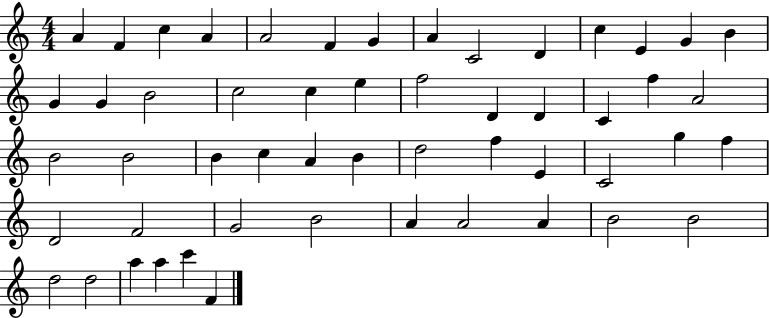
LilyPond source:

{
  \clef treble
  \numericTimeSignature
  \time 4/4
  \key c \major
  a'4 f'4 c''4 a'4 | a'2 f'4 g'4 | a'4 c'2 d'4 | c''4 e'4 g'4 b'4 | \break g'4 g'4 b'2 | c''2 c''4 e''4 | f''2 d'4 d'4 | c'4 f''4 a'2 | \break b'2 b'2 | b'4 c''4 a'4 b'4 | d''2 f''4 e'4 | c'2 g''4 f''4 | \break d'2 f'2 | g'2 b'2 | a'4 a'2 a'4 | b'2 b'2 | \break d''2 d''2 | a''4 a''4 c'''4 f'4 | \bar "|."
}